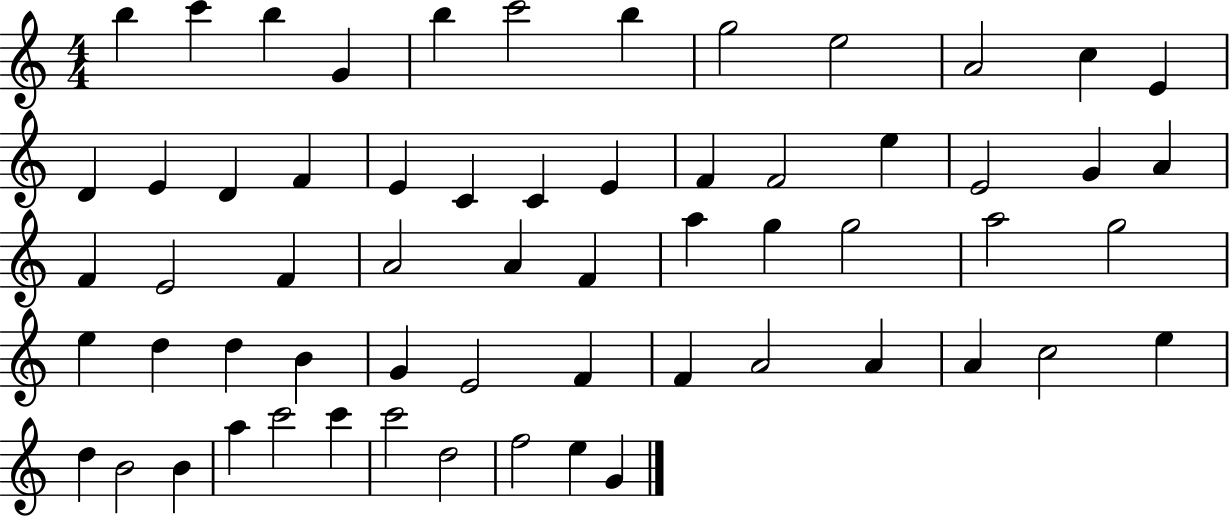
X:1
T:
M:4/4
L:1/8
K:C
b2 c'2 b2 G2 | b2 c'4 b2 | g4 e4 | A4 c2 E2 |
D2 E2 D2 F2 | E2 C2 C2 E2 | F2 F4 e2 | E4 G2 A2 |
F2 E4 F2 | A4 A2 F2 | a2 g2 g4 | a4 g4 |
e2 d2 d2 B2 | G2 E4 F2 | F2 A4 A2 | A2 c4 e2 |
d2 B4 B2 | a2 c'4 c'2 | c'4 d4 | f4 e2 G2 |]